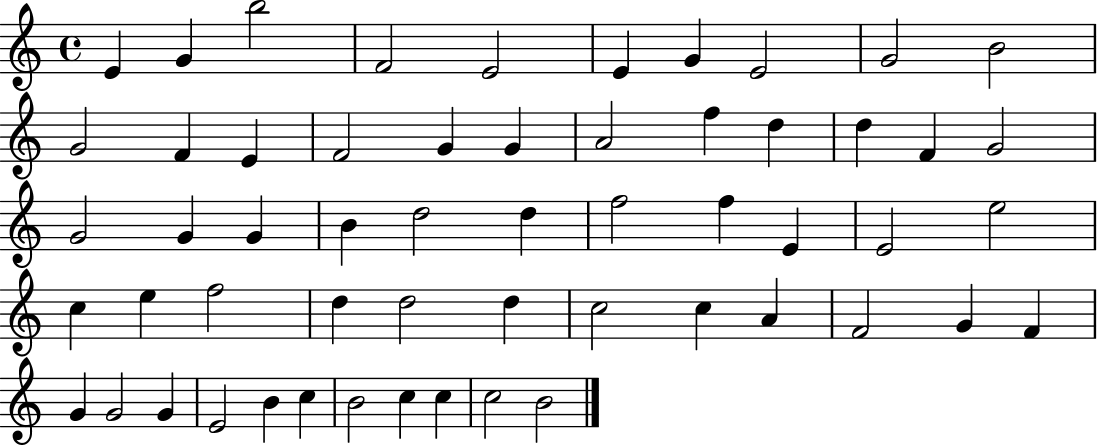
{
  \clef treble
  \time 4/4
  \defaultTimeSignature
  \key c \major
  e'4 g'4 b''2 | f'2 e'2 | e'4 g'4 e'2 | g'2 b'2 | \break g'2 f'4 e'4 | f'2 g'4 g'4 | a'2 f''4 d''4 | d''4 f'4 g'2 | \break g'2 g'4 g'4 | b'4 d''2 d''4 | f''2 f''4 e'4 | e'2 e''2 | \break c''4 e''4 f''2 | d''4 d''2 d''4 | c''2 c''4 a'4 | f'2 g'4 f'4 | \break g'4 g'2 g'4 | e'2 b'4 c''4 | b'2 c''4 c''4 | c''2 b'2 | \break \bar "|."
}